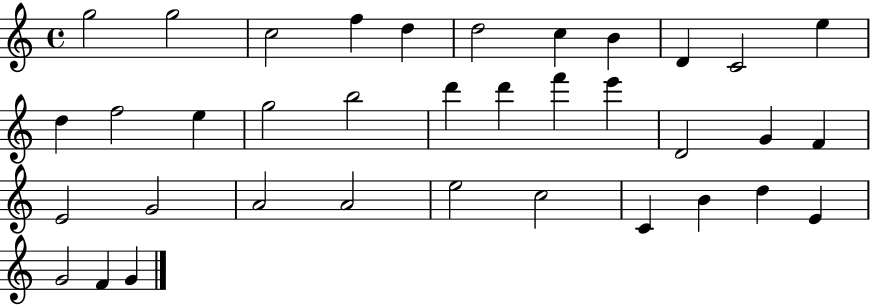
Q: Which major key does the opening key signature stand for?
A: C major